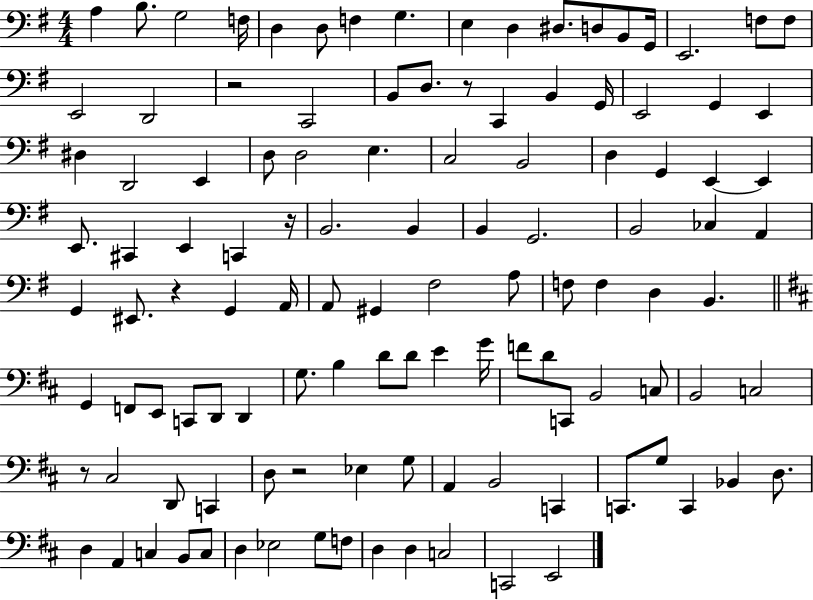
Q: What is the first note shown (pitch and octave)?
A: A3